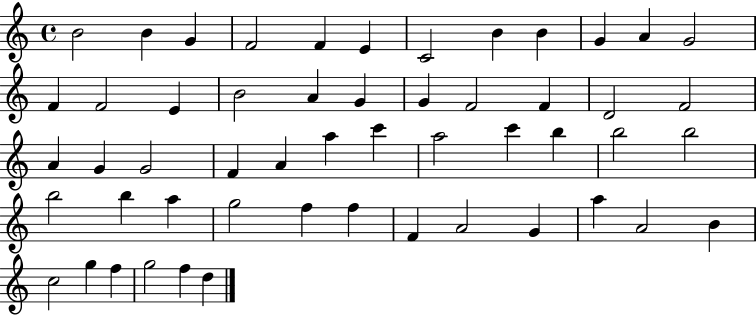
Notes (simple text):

B4/h B4/q G4/q F4/h F4/q E4/q C4/h B4/q B4/q G4/q A4/q G4/h F4/q F4/h E4/q B4/h A4/q G4/q G4/q F4/h F4/q D4/h F4/h A4/q G4/q G4/h F4/q A4/q A5/q C6/q A5/h C6/q B5/q B5/h B5/h B5/h B5/q A5/q G5/h F5/q F5/q F4/q A4/h G4/q A5/q A4/h B4/q C5/h G5/q F5/q G5/h F5/q D5/q